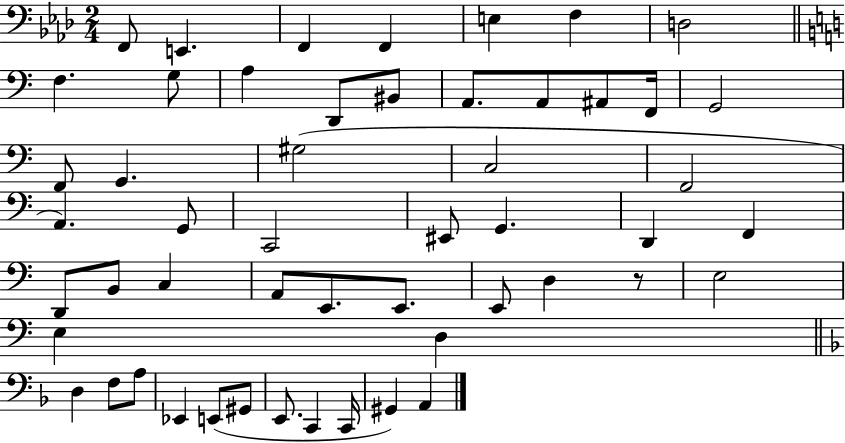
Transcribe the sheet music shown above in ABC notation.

X:1
T:
M:2/4
L:1/8
K:Ab clef=bass
F,, =E,,3 | F,,2 F,,2 | =E,2 F,2 | =D,4 ||
K:C clef=bass
F,3 G, | A,2 D,, ^B,, | A,,3/2 A,, ^A,, F,,/2 | G,,4 |
F,, G,,3 | (^G,4 | C,4 | F,,4 |
A,,3) G,, | C,,4 | ^E,, G,,3 | D,,2 F,,2 |
D,, B,, C,2 | A,, E,,3/2 E,,3/2 | E,, D,2 z | E,4 |
E,2 D,2 ||
K:Dm clef=bass
D,2 F, A, | _E,,2 (=E,, ^G,, | E,,3/2 C,,2 C,,/2 | ^G,,2) A,,2 |]